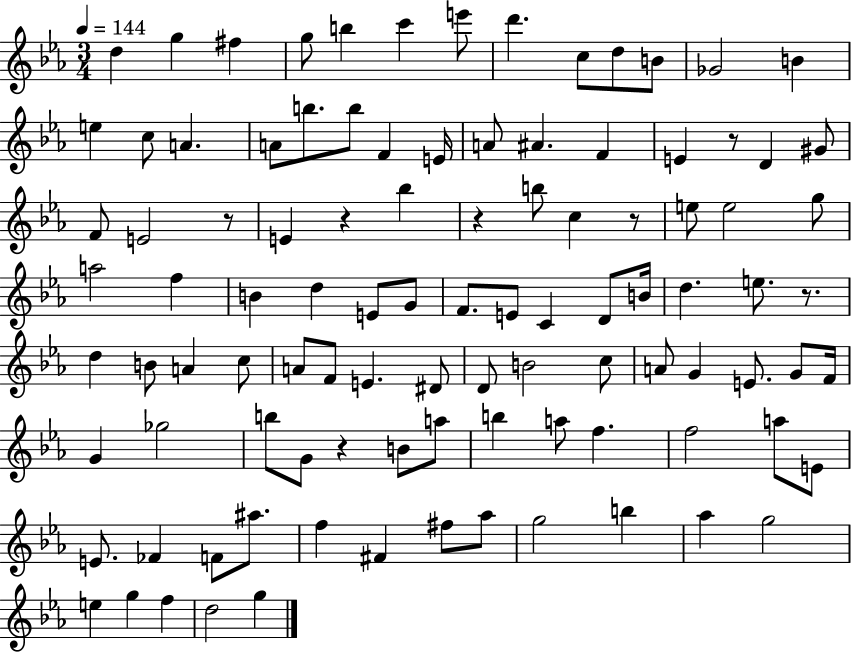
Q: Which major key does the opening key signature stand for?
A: Eb major